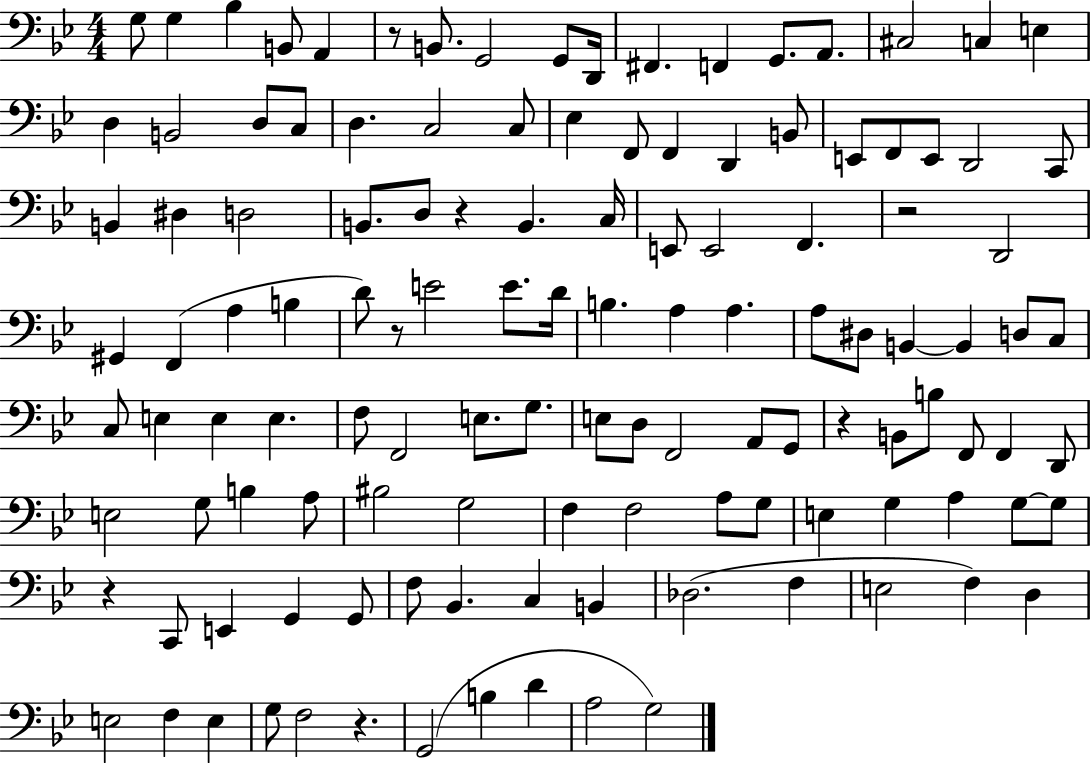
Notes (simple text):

G3/e G3/q Bb3/q B2/e A2/q R/e B2/e. G2/h G2/e D2/s F#2/q. F2/q G2/e. A2/e. C#3/h C3/q E3/q D3/q B2/h D3/e C3/e D3/q. C3/h C3/e Eb3/q F2/e F2/q D2/q B2/e E2/e F2/e E2/e D2/h C2/e B2/q D#3/q D3/h B2/e. D3/e R/q B2/q. C3/s E2/e E2/h F2/q. R/h D2/h G#2/q F2/q A3/q B3/q D4/e R/e E4/h E4/e. D4/s B3/q. A3/q A3/q. A3/e D#3/e B2/q B2/q D3/e C3/e C3/e E3/q E3/q E3/q. F3/e F2/h E3/e. G3/e. E3/e D3/e F2/h A2/e G2/e R/q B2/e B3/e F2/e F2/q D2/e E3/h G3/e B3/q A3/e B#3/h G3/h F3/q F3/h A3/e G3/e E3/q G3/q A3/q G3/e G3/e R/q C2/e E2/q G2/q G2/e F3/e Bb2/q. C3/q B2/q Db3/h. F3/q E3/h F3/q D3/q E3/h F3/q E3/q G3/e F3/h R/q. G2/h B3/q D4/q A3/h G3/h